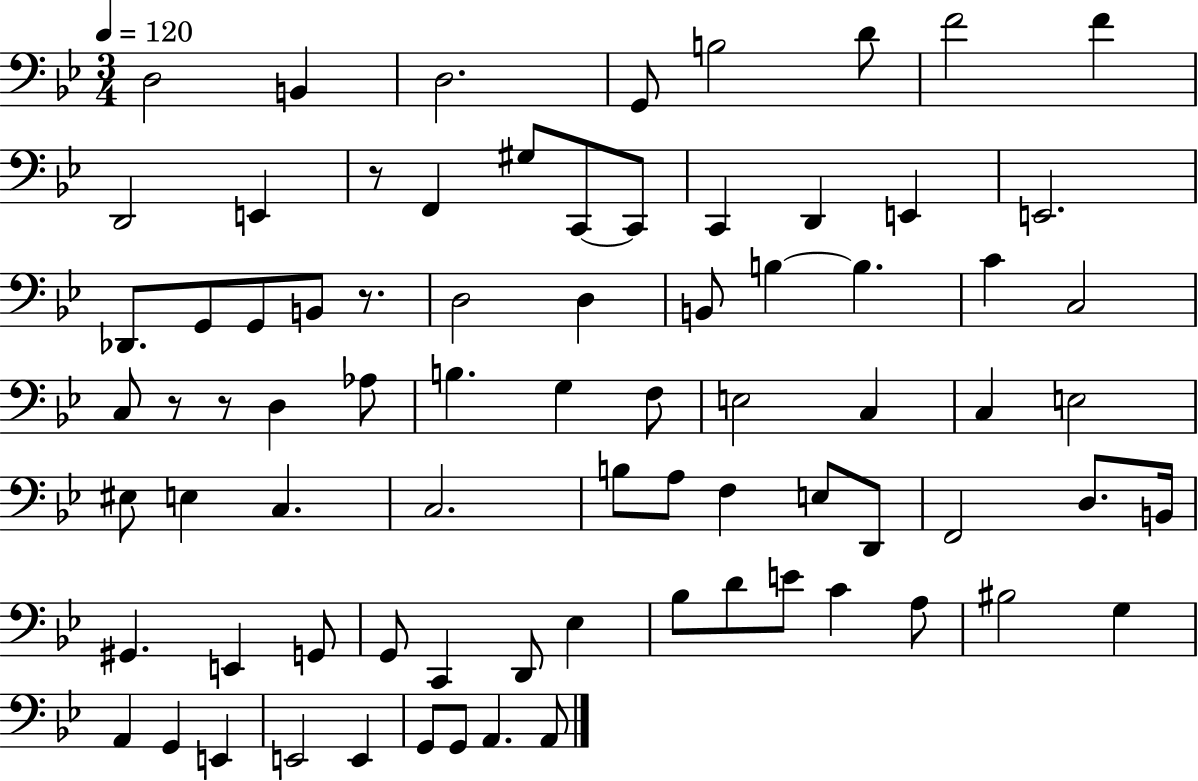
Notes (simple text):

D3/h B2/q D3/h. G2/e B3/h D4/e F4/h F4/q D2/h E2/q R/e F2/q G#3/e C2/e C2/e C2/q D2/q E2/q E2/h. Db2/e. G2/e G2/e B2/e R/e. D3/h D3/q B2/e B3/q B3/q. C4/q C3/h C3/e R/e R/e D3/q Ab3/e B3/q. G3/q F3/e E3/h C3/q C3/q E3/h E#3/e E3/q C3/q. C3/h. B3/e A3/e F3/q E3/e D2/e F2/h D3/e. B2/s G#2/q. E2/q G2/e G2/e C2/q D2/e Eb3/q Bb3/e D4/e E4/e C4/q A3/e B#3/h G3/q A2/q G2/q E2/q E2/h E2/q G2/e G2/e A2/q. A2/e